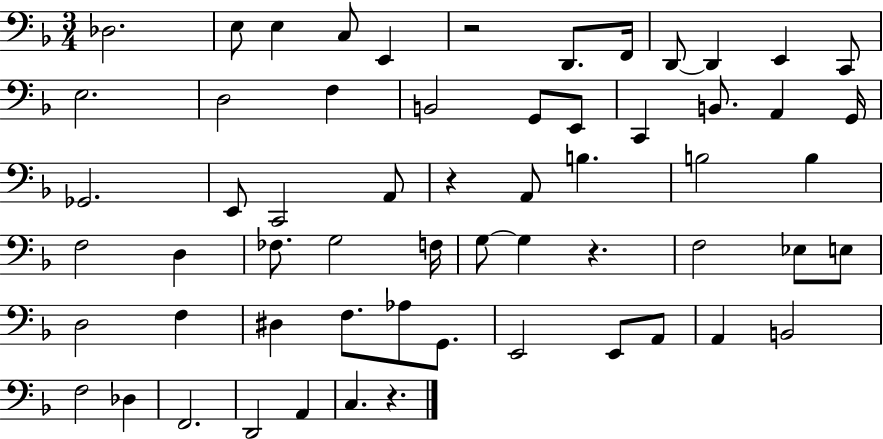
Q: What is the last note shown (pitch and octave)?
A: C3